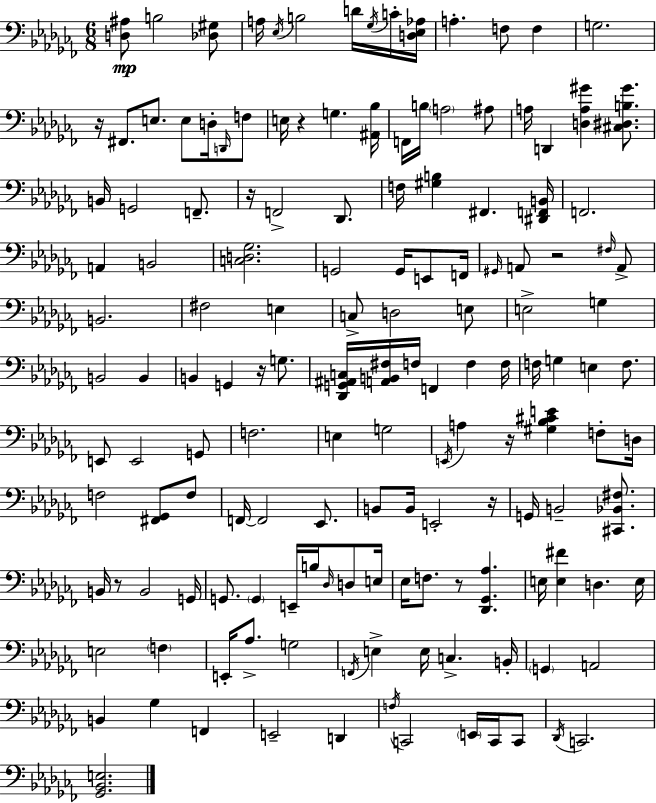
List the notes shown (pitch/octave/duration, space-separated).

[D3,A#3]/e B3/h [Db3,G#3]/e A3/s {Eb3/s} B3/h D4/s {Gb3/s} C4/s [D3,Eb3,Ab3]/s A3/q. F3/e F3/q G3/h. R/s F#2/e. E3/e. E3/e D3/s {D2/s} F3/e E3/s R/q G3/q. [A#2,Bb3]/s F2/s B3/s A3/h A#3/e A3/s D2/q [D3,A3,G#4]/q [C#3,D#3,B3,G#4]/e. B2/s G2/h F2/e. R/s F2/h Db2/e. F3/s [G#3,B3]/q F#2/q. [D#2,F2,B2]/s F2/h. A2/q B2/h [C3,D3,Gb3]/h. G2/h G2/s E2/e F2/s {G#2/s} A2/e R/h {F#3/s} A2/e B2/h. F#3/h E3/q C3/e D3/h E3/e E3/h G3/q B2/h B2/q B2/q G2/q R/s G3/e. [Db2,G2,A#2,C3]/s [A2,B2,F#3]/s F3/s F2/q F3/q F3/s F3/s G3/q E3/q F3/e. E2/e E2/h G2/e F3/h. E3/q G3/h {E2/s} A3/q R/s [G#3,Bb3,C#4,E4]/q F3/e D3/s F3/h [F#2,Gb2]/e F3/e F2/s F2/h Eb2/e. B2/e B2/s E2/h R/s G2/s B2/h [C#2,Bb2,F#3]/e. B2/s R/e B2/h G2/s G2/e. G2/q E2/s B3/s {Db3/s} D3/e E3/s Eb3/s F3/e. R/e [Db2,Gb2,Ab3]/q. E3/s [E3,F#4]/q D3/q. E3/s E3/h F3/q E2/s Ab3/e. G3/h {F2/s} E3/q E3/s C3/q. B2/s G2/q A2/h B2/q Gb3/q F2/q E2/h D2/q {F3/s} C2/h E2/s C2/s C2/e {Db2/s} C2/h. [Gb2,Bb2,E3]/h.